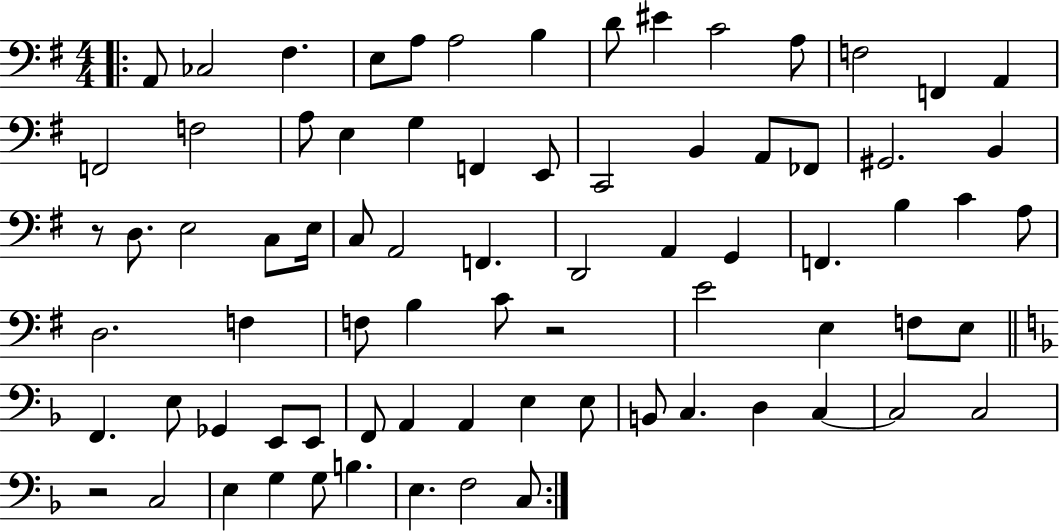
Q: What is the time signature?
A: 4/4